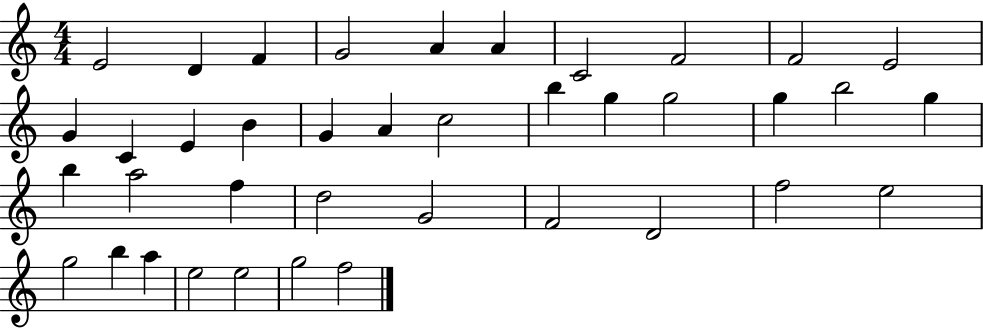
{
  \clef treble
  \numericTimeSignature
  \time 4/4
  \key c \major
  e'2 d'4 f'4 | g'2 a'4 a'4 | c'2 f'2 | f'2 e'2 | \break g'4 c'4 e'4 b'4 | g'4 a'4 c''2 | b''4 g''4 g''2 | g''4 b''2 g''4 | \break b''4 a''2 f''4 | d''2 g'2 | f'2 d'2 | f''2 e''2 | \break g''2 b''4 a''4 | e''2 e''2 | g''2 f''2 | \bar "|."
}